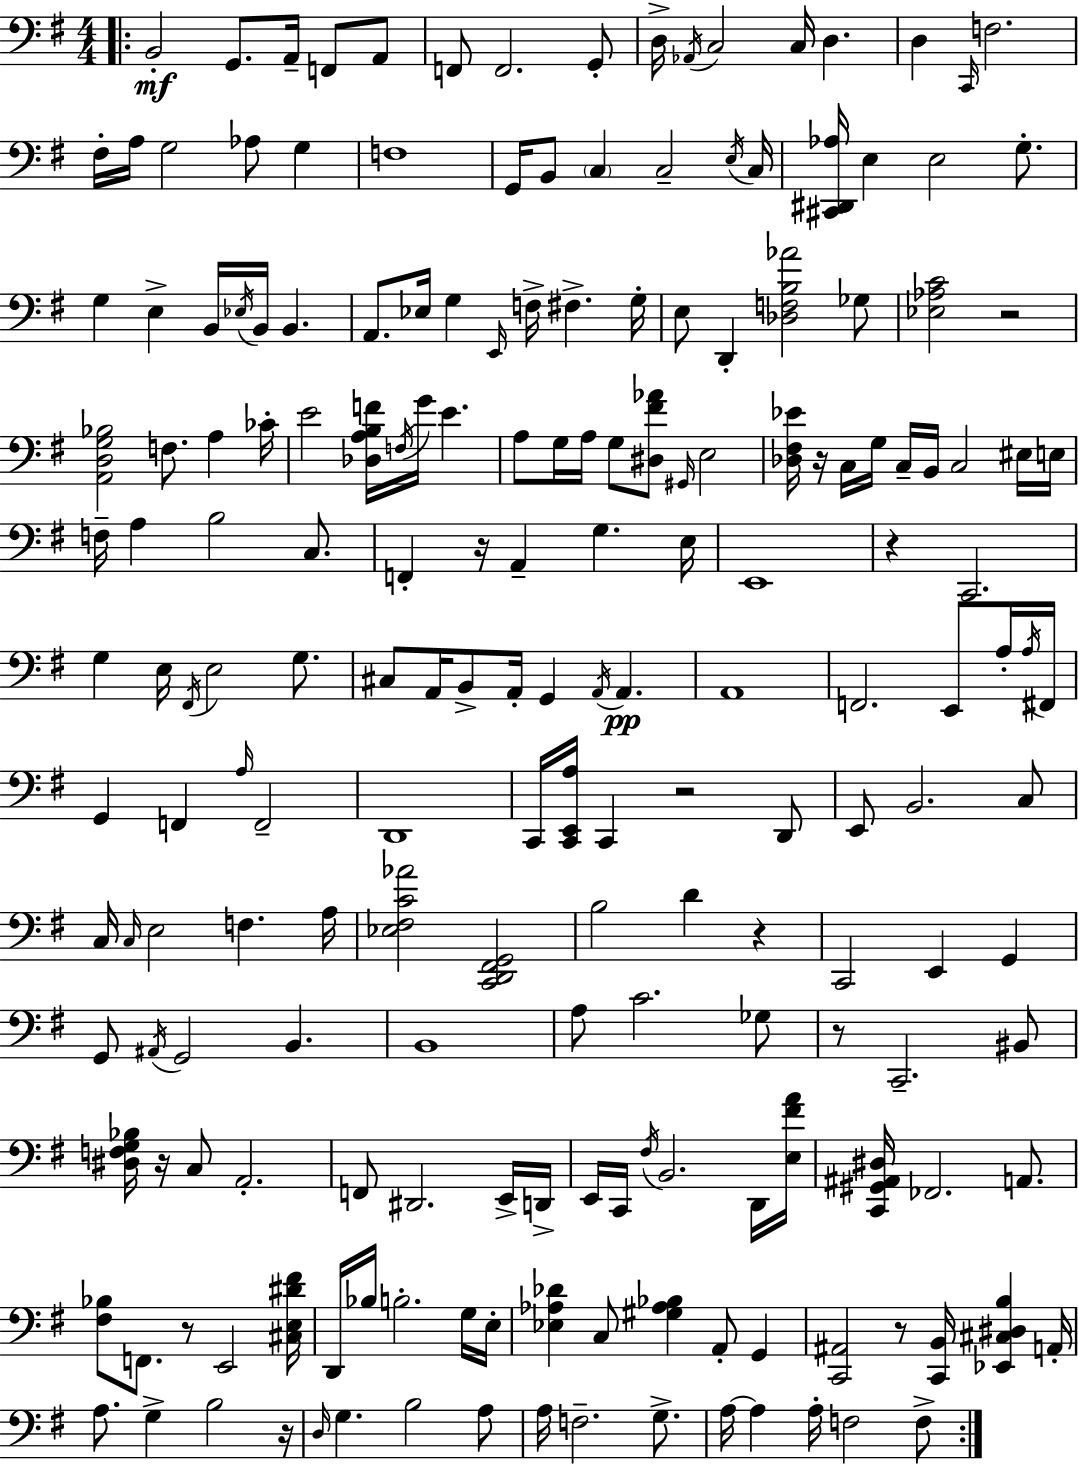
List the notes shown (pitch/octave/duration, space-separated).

B2/h G2/e. A2/s F2/e A2/e F2/e F2/h. G2/e D3/s {Ab2/s} C3/h C3/s D3/q. D3/q {C2/s} F3/h. F#3/s A3/s G3/h Ab3/e G3/q F3/w G2/s B2/e C3/q C3/h {E3/s} C3/s [C#2,D#2,Ab3]/s E3/q E3/h G3/e. G3/q E3/q B2/s {Eb3/s} B2/s B2/q. A2/e. Eb3/s G3/q {E2/s} F3/s F#3/q. G3/s E3/e D2/q [Db3,F3,B3,Ab4]/h Gb3/e [Eb3,Ab3,C4]/h R/h [A2,D3,G3,Bb3]/h F3/e. A3/q Cb4/s E4/h [Db3,A3,B3,F4]/s {F3/s} G4/s E4/q. A3/e G3/s A3/s G3/e [D#3,F#4,Ab4]/e {G#2/s} E3/h [Db3,F#3,Eb4]/s R/s C3/s G3/s C3/s B2/s C3/h E#3/s E3/s F3/s A3/q B3/h C3/e. F2/q R/s A2/q G3/q. E3/s E2/w R/q C2/h. G3/q E3/s {F#2/s} E3/h G3/e. C#3/e A2/s B2/e A2/s G2/q {A2/s} A2/q. A2/w F2/h. E2/e A3/s {A3/s} F#2/s G2/q F2/q {A3/s} F2/h D2/w C2/s [C2,E2,A3]/s C2/q R/h D2/e E2/e B2/h. C3/e C3/s {C3/s} E3/h F3/q. A3/s [Eb3,F#3,C4,Ab4]/h [C2,D2,F#2,G2]/h B3/h D4/q R/q C2/h E2/q G2/q G2/e {A#2/s} G2/h B2/q. B2/w A3/e C4/h. Gb3/e R/e C2/h. B#2/e [D#3,F3,G3,Bb3]/s R/s C3/e A2/h. F2/e D#2/h. E2/s D2/s E2/s C2/s {F#3/s} B2/h. D2/s [E3,F#4,A4]/s [C2,G#2,A#2,D#3]/s Fb2/h. A2/e. [F#3,Bb3]/e F2/e. R/e E2/h [C#3,E3,D#4,F#4]/s D2/s Bb3/s B3/h. G3/s E3/s [Eb3,Ab3,Db4]/q C3/e [G#3,Ab3,Bb3]/q A2/e G2/q [C2,A#2]/h R/e [C2,B2]/s [Eb2,C#3,D#3,B3]/q A2/s A3/e. G3/q B3/h R/s {D3/s} G3/q. B3/h A3/e A3/s F3/h. G3/e. A3/s A3/q A3/s F3/h F3/e